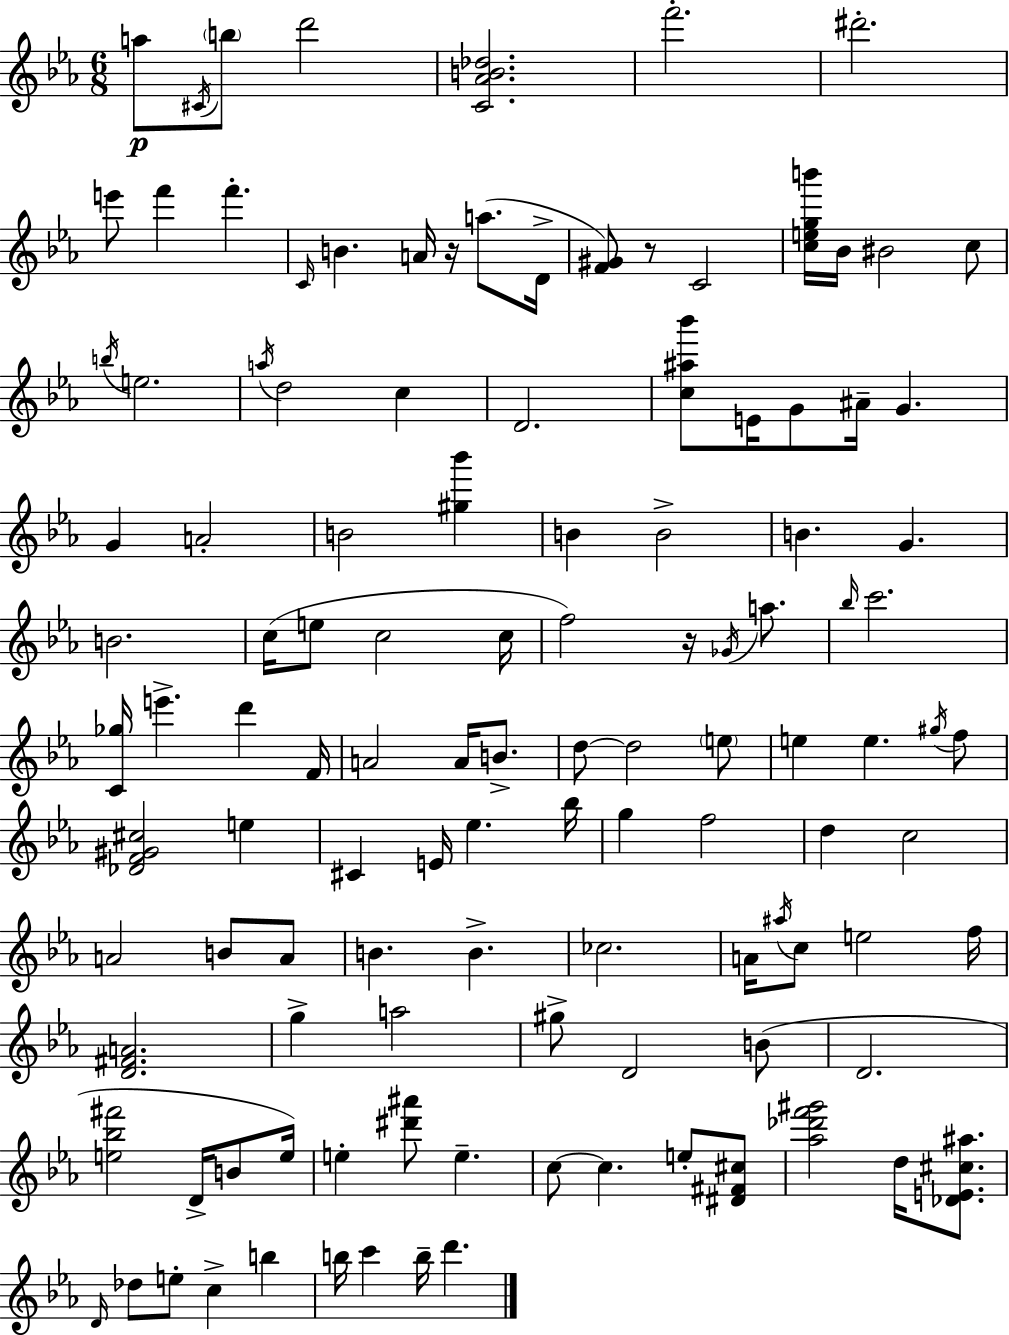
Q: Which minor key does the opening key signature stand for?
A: C minor